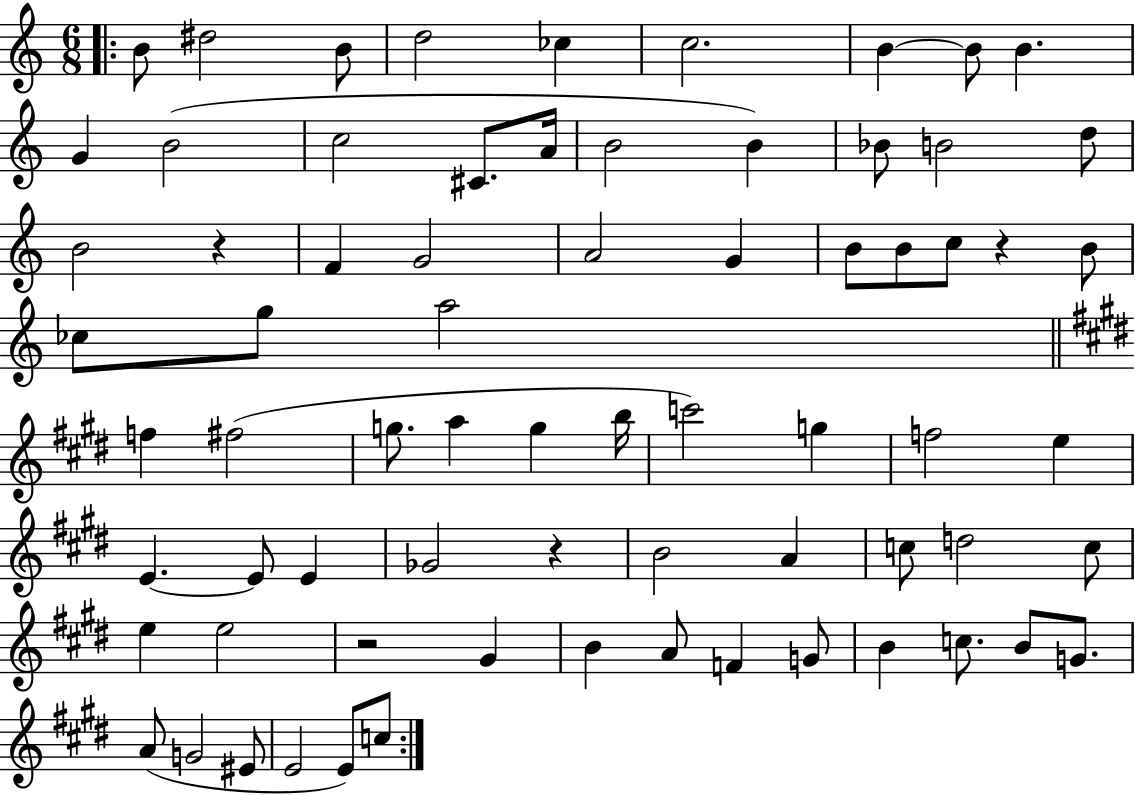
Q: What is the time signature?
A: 6/8